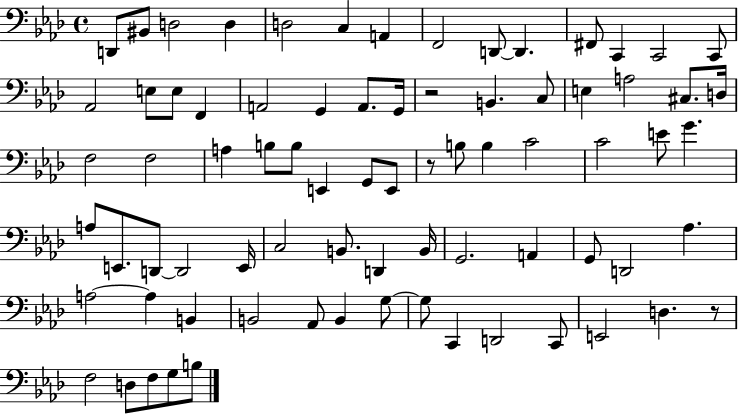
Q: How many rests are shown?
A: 3